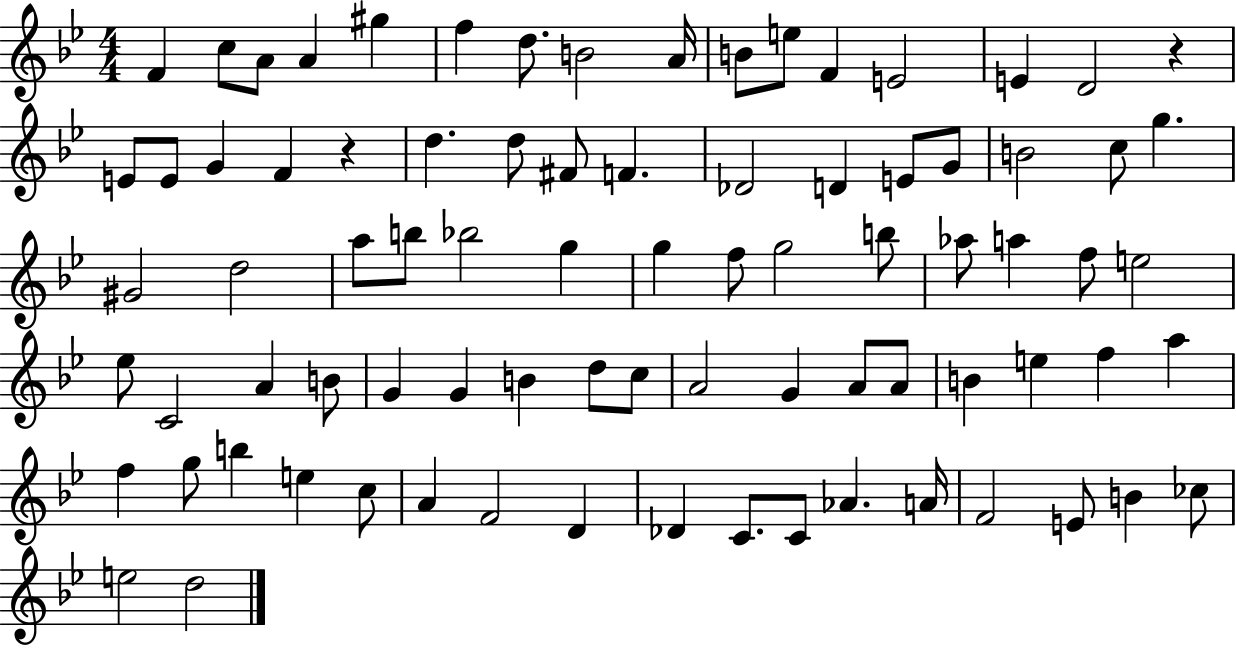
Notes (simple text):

F4/q C5/e A4/e A4/q G#5/q F5/q D5/e. B4/h A4/s B4/e E5/e F4/q E4/h E4/q D4/h R/q E4/e E4/e G4/q F4/q R/q D5/q. D5/e F#4/e F4/q. Db4/h D4/q E4/e G4/e B4/h C5/e G5/q. G#4/h D5/h A5/e B5/e Bb5/h G5/q G5/q F5/e G5/h B5/e Ab5/e A5/q F5/e E5/h Eb5/e C4/h A4/q B4/e G4/q G4/q B4/q D5/e C5/e A4/h G4/q A4/e A4/e B4/q E5/q F5/q A5/q F5/q G5/e B5/q E5/q C5/e A4/q F4/h D4/q Db4/q C4/e. C4/e Ab4/q. A4/s F4/h E4/e B4/q Cb5/e E5/h D5/h